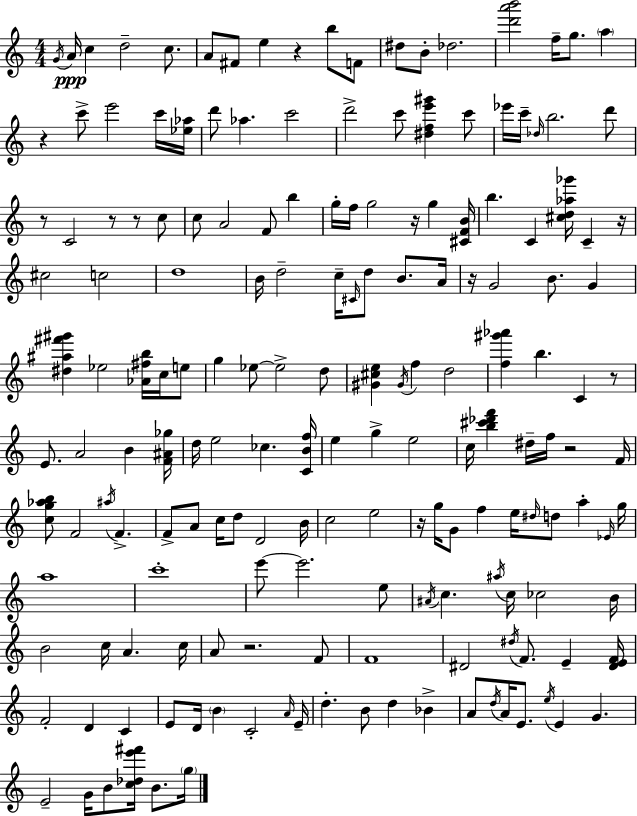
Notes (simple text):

{G4/s} A4/s C5/q D5/h C5/e. A4/e F#4/e E5/q R/q B5/e F4/e D#5/e B4/e Db5/h. [D6,A6,B6]/h F5/s G5/e. A5/q R/q C6/e E6/h C6/s [Eb5,Ab5]/s D6/e Ab5/q. C6/h D6/h C6/e [D#5,F5,E6,G#6]/q C6/e Eb6/s C6/s {Db5/s} B5/h. D6/e R/e C4/h R/e R/e C5/e C5/e A4/h F4/e B5/q G5/s F5/s G5/h R/s G5/q [C#4,F4,B4]/s B5/q. C4/q [C#5,D5,Ab5,Gb6]/s C4/q R/s C#5/h C5/h D5/w B4/s D5/h C5/s {C#4/s} D5/e B4/e. A4/s R/s G4/h B4/e. G4/q [D#5,A#5,F#6,G#6]/q Eb5/h [Ab4,F#5,B5]/s C5/s E5/e G5/q Eb5/e Eb5/h D5/e [G#4,C#5,E5]/q {G#4/s} F5/q D5/h [F5,G#6,Ab6]/q B5/q. C4/q R/e E4/e. A4/h B4/q [F4,A#4,Gb5]/s D5/s E5/h Cb5/q. [C4,B4,F5]/s E5/q G5/q E5/h C5/s [B5,C#6,Db6,F6]/q D#5/s F5/s R/h F4/s [C5,G5,Ab5,B5]/e F4/h {A#5/s} F4/q. F4/e A4/e C5/s D5/e D4/h B4/s C5/h E5/h R/s G5/s G4/e F5/q E5/s {D#5/s} D5/e A5/q {Eb4/s} G5/s A5/w C6/w E6/e E6/h. E5/e {A#4/s} C5/q. {A#5/s} C5/s Cb5/h B4/s B4/h C5/s A4/q. C5/s A4/e R/h. F4/e F4/w D#4/h {D#5/s} F4/e. E4/q [D#4,E4,F4]/s F4/h D4/q C4/q E4/e D4/s B4/q C4/h {A4/s} E4/s D5/q. B4/e D5/q Bb4/q A4/e {D5/s} A4/s E4/e. {E5/s} E4/q G4/q. E4/h G4/s B4/e [C5,Db5,E6,F#6]/s B4/e. G5/s